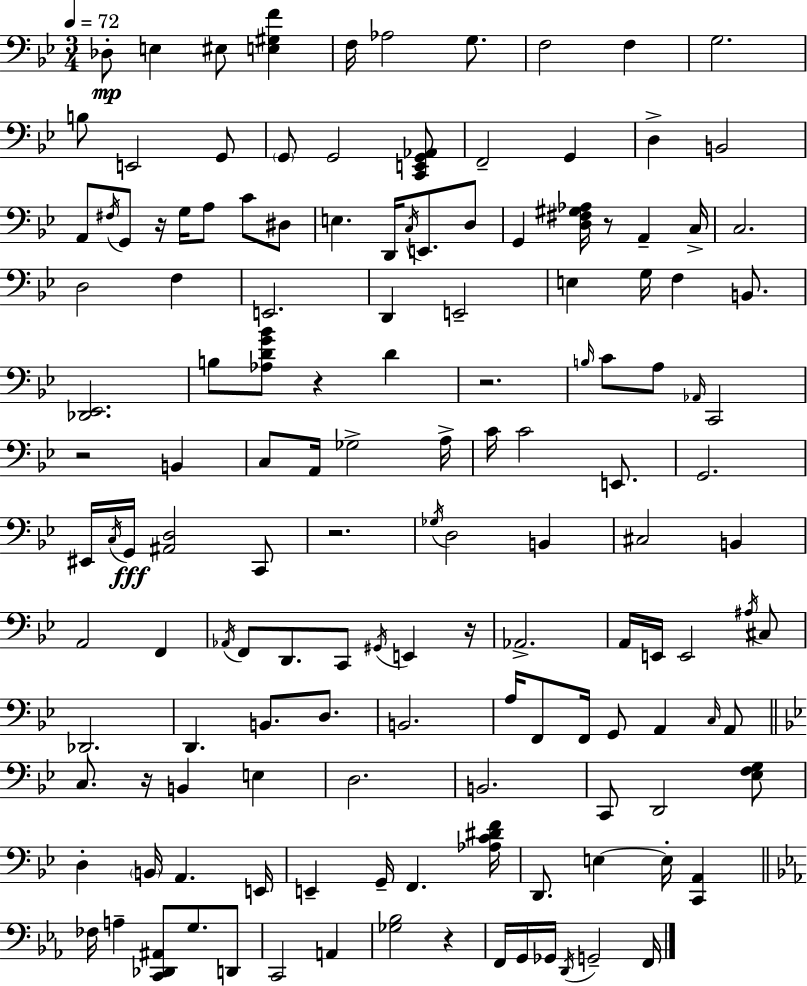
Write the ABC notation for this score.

X:1
T:
M:3/4
L:1/8
Q:1/4=72
K:Bb clef=bass
!mp!._D, =E,2 ^E, [=E,^G,F]2 | F,/2 _A,4 G,3/2 | F,4 F,2 | G,6 |
=B, =E,,4 G,, | G,, G,,4 [C,,=E,,G,,_A,,] | !tenuto!F,,4 G,,2 | !accent!D,2 =B,,4 |
A,, {/^F,/2} G,, z/2 G,/2 A, C ^D, | =E,3 D,,/2 {/C,/2} =E,,3/2 D, | G,,2 [D,^F,^G,_A,]/2 z !tenuto!=A,,2 !accent!C,/2 | C,6 |
D,4 F,2 | =E,,6 | D,,2 !tenuto!=E,,4 | =E,2 G,/2 F,2 =B,,3/2 |
[_D,,E,,]6 | =B, [_A,DG_B] z2 D2 | z6 | {=B,/2} C A, {_A,,/2} C,,4 |
z4 =B,,2 | C, A,,/2 !accent!_G,4 !accent!A,/2 | C/2 C4 =E,,3/2 | G,,6 |
^E,,/2 {/C,/2} !fff!G,,/2 [^A,,D,]4 C,, | z6 | {/_G,/2} D,4 =B,,2 | ^C,4 =B,,2 |
A,,4 F,,2 | {/_A,,/2} F,, D,,3/2 C,, {/^G,,/2} =E,,2 z/2 | !accent!_A,,6 | A,,/2 =E,,/2 =E,,4 {/^A,/2} ^C, |
_D,,6 | D,,3 =B,,3/2 D,3/2 | =B,,6 | A,/2 F,, F,,/2 G,, A,,2 {C,/2} A,, ||
K:Bb clef=bass
C,3/2 z/2 =B,,2 =E,2 | D,6 | =B,,6 | C,, D,,4 [E,F,G,] |
.D,2 =B,,/2 A,,3 =E,,/2 | !tenuto!=E,,2 !tenuto!G,,/2 F,,3 [_A,C^DF]/2 | D,,3/2 =E,2- .=E,/2 [C,,A,,]2 ||
K:Eb clef=bass
_F,/2 !tenuto!=A,2 [C,,_D,,^A,,] G,3/2 =D,, | C,,4 =A,,2 | [_G,B,]4 z2 | F,,/2 G,,/2 _G,,/2 {/D,,/2} !tenuto!=G,,4 F,,/2 |]